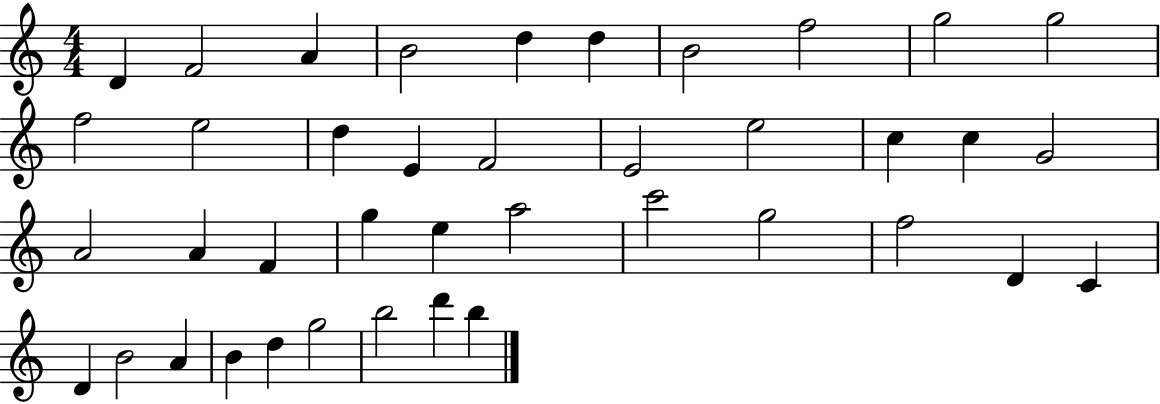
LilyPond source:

{
  \clef treble
  \numericTimeSignature
  \time 4/4
  \key c \major
  d'4 f'2 a'4 | b'2 d''4 d''4 | b'2 f''2 | g''2 g''2 | \break f''2 e''2 | d''4 e'4 f'2 | e'2 e''2 | c''4 c''4 g'2 | \break a'2 a'4 f'4 | g''4 e''4 a''2 | c'''2 g''2 | f''2 d'4 c'4 | \break d'4 b'2 a'4 | b'4 d''4 g''2 | b''2 d'''4 b''4 | \bar "|."
}